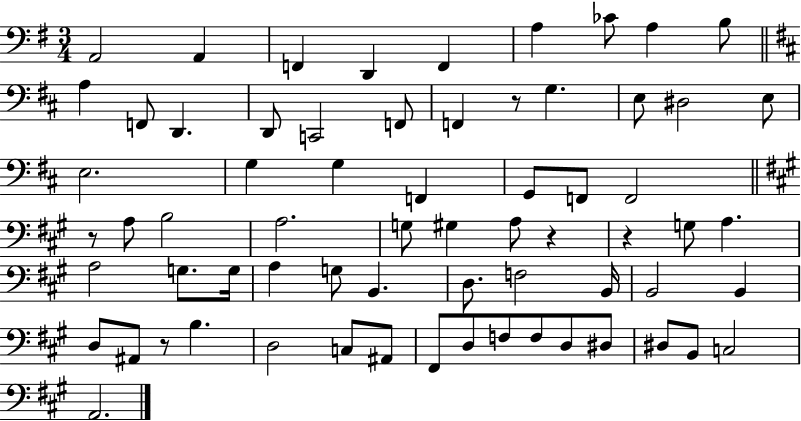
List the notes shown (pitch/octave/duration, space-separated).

A2/h A2/q F2/q D2/q F2/q A3/q Cb4/e A3/q B3/e A3/q F2/e D2/q. D2/e C2/h F2/e F2/q R/e G3/q. E3/e D#3/h E3/e E3/h. G3/q G3/q F2/q G2/e F2/e F2/h R/e A3/e B3/h A3/h. G3/e G#3/q A3/e R/q R/q G3/e A3/q. A3/h G3/e. G3/s A3/q G3/e B2/q. D3/e. F3/h B2/s B2/h B2/q D3/e A#2/e R/e B3/q. D3/h C3/e A#2/e F#2/e D3/e F3/e F3/e D3/e D#3/e D#3/e B2/e C3/h A2/h.